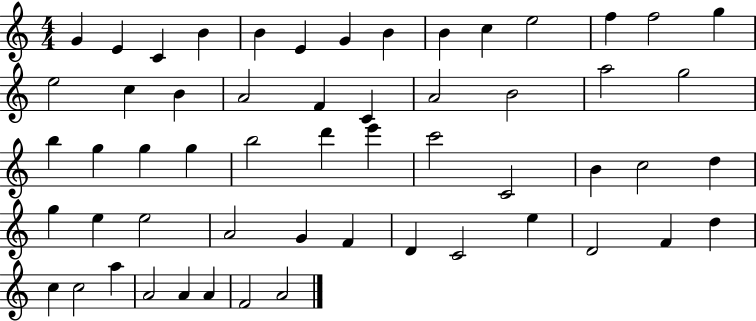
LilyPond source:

{
  \clef treble
  \numericTimeSignature
  \time 4/4
  \key c \major
  g'4 e'4 c'4 b'4 | b'4 e'4 g'4 b'4 | b'4 c''4 e''2 | f''4 f''2 g''4 | \break e''2 c''4 b'4 | a'2 f'4 c'4 | a'2 b'2 | a''2 g''2 | \break b''4 g''4 g''4 g''4 | b''2 d'''4 e'''4 | c'''2 c'2 | b'4 c''2 d''4 | \break g''4 e''4 e''2 | a'2 g'4 f'4 | d'4 c'2 e''4 | d'2 f'4 d''4 | \break c''4 c''2 a''4 | a'2 a'4 a'4 | f'2 a'2 | \bar "|."
}